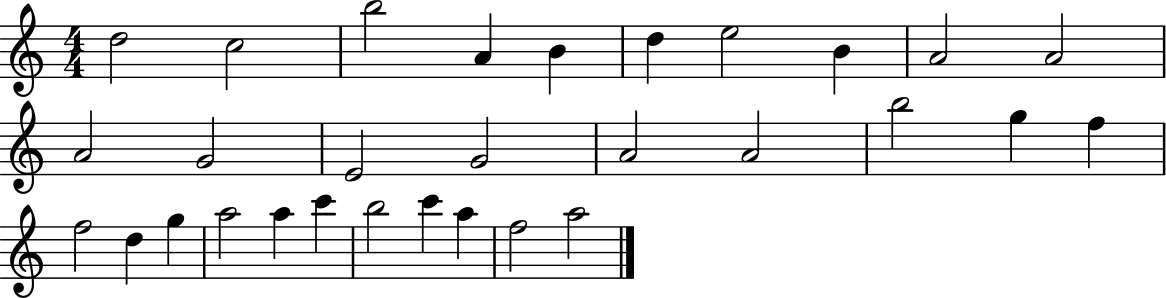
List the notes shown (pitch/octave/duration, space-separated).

D5/h C5/h B5/h A4/q B4/q D5/q E5/h B4/q A4/h A4/h A4/h G4/h E4/h G4/h A4/h A4/h B5/h G5/q F5/q F5/h D5/q G5/q A5/h A5/q C6/q B5/h C6/q A5/q F5/h A5/h